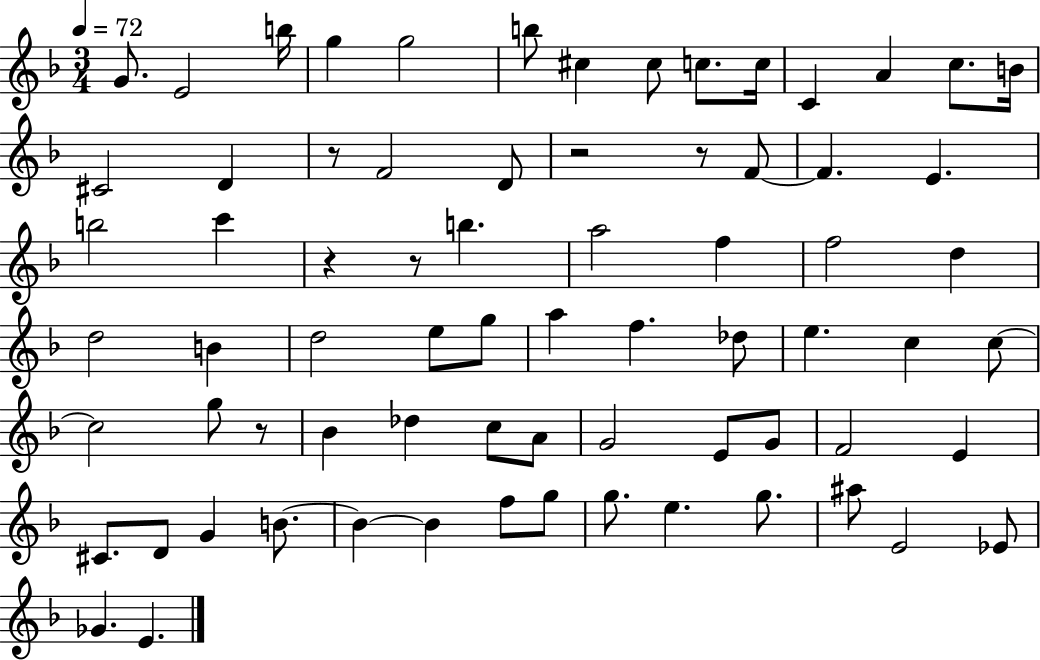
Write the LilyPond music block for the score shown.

{
  \clef treble
  \numericTimeSignature
  \time 3/4
  \key f \major
  \tempo 4 = 72
  g'8. e'2 b''16 | g''4 g''2 | b''8 cis''4 cis''8 c''8. c''16 | c'4 a'4 c''8. b'16 | \break cis'2 d'4 | r8 f'2 d'8 | r2 r8 f'8~ | f'4. e'4. | \break b''2 c'''4 | r4 r8 b''4. | a''2 f''4 | f''2 d''4 | \break d''2 b'4 | d''2 e''8 g''8 | a''4 f''4. des''8 | e''4. c''4 c''8~ | \break c''2 g''8 r8 | bes'4 des''4 c''8 a'8 | g'2 e'8 g'8 | f'2 e'4 | \break cis'8. d'8 g'4 b'8.~ | b'4~ b'4 f''8 g''8 | g''8. e''4. g''8. | ais''8 e'2 ees'8 | \break ges'4. e'4. | \bar "|."
}